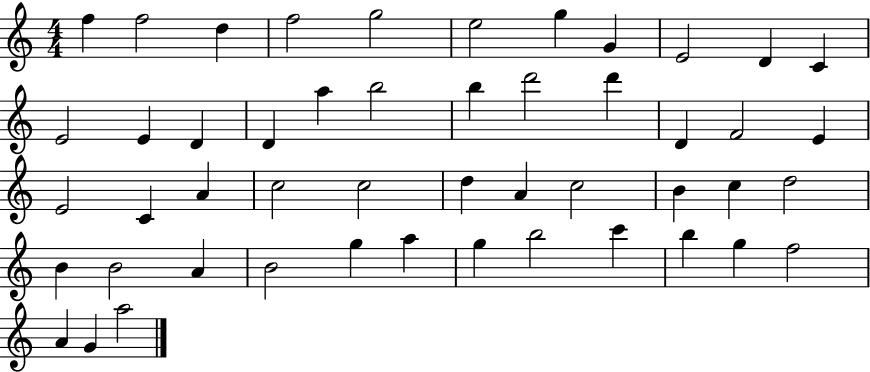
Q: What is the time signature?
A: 4/4